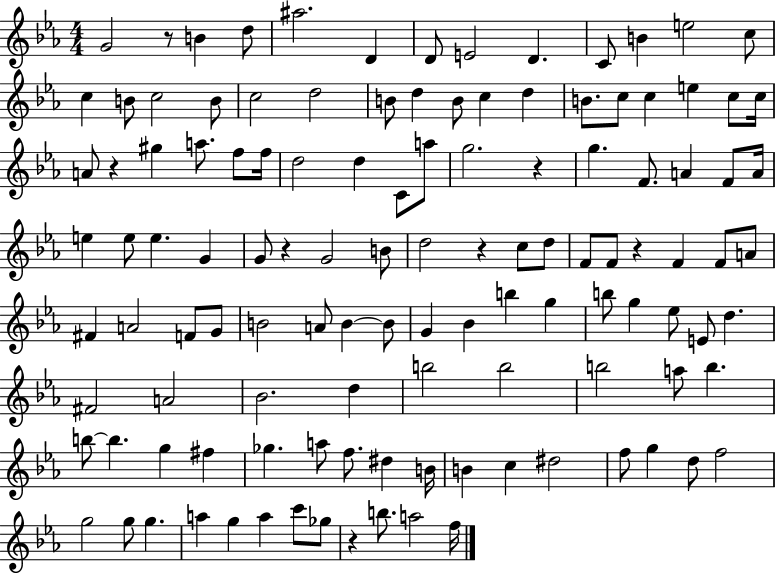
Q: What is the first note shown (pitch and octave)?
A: G4